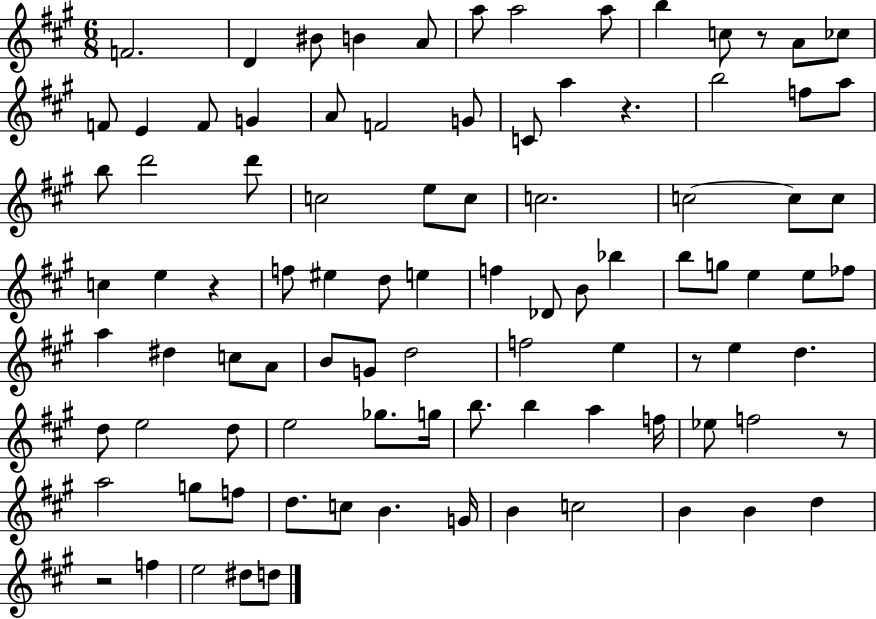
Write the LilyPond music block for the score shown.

{
  \clef treble
  \numericTimeSignature
  \time 6/8
  \key a \major
  f'2. | d'4 bis'8 b'4 a'8 | a''8 a''2 a''8 | b''4 c''8 r8 a'8 ces''8 | \break f'8 e'4 f'8 g'4 | a'8 f'2 g'8 | c'8 a''4 r4. | b''2 f''8 a''8 | \break b''8 d'''2 d'''8 | c''2 e''8 c''8 | c''2. | c''2~ c''8 c''8 | \break c''4 e''4 r4 | f''8 eis''4 d''8 e''4 | f''4 des'8 b'8 bes''4 | b''8 g''8 e''4 e''8 fes''8 | \break a''4 dis''4 c''8 a'8 | b'8 g'8 d''2 | f''2 e''4 | r8 e''4 d''4. | \break d''8 e''2 d''8 | e''2 ges''8. g''16 | b''8. b''4 a''4 f''16 | ees''8 f''2 r8 | \break a''2 g''8 f''8 | d''8. c''8 b'4. g'16 | b'4 c''2 | b'4 b'4 d''4 | \break r2 f''4 | e''2 dis''8 d''8 | \bar "|."
}